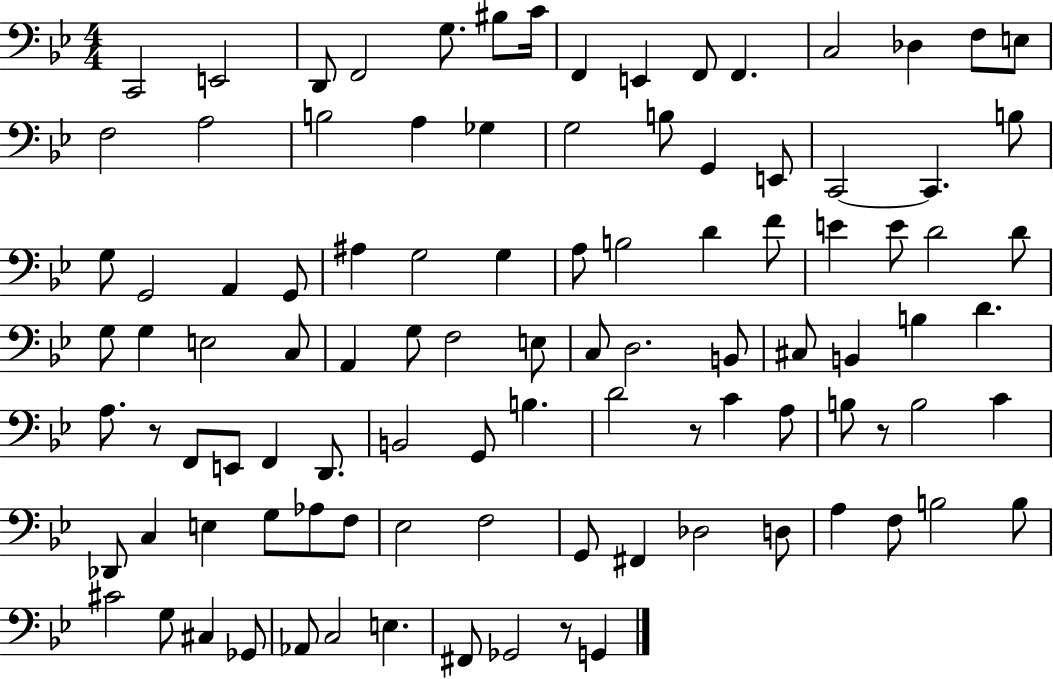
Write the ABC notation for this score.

X:1
T:
M:4/4
L:1/8
K:Bb clef=bass
C,,4 =E,,4 | D,, F,,4 G,3/2 ^B, C/2 | F,,2 =E,,2 F,, F,,3 | C,4 _D,2 F, =E, |
F,4 A,4 | =B,4 A,2 _G,2 | G,4 =B, G,,2 =E,, | C,,4- C,,3 =B, |
G, G,,4 A,,2 G,, | ^A,2 G,4 G,2 | A, =B,4 D2 F | =E2 =E D4 D |
G, G,2 =E,4 C, | A,,2 G, F,4 =E, | C, D,6 =B,, | ^C, =B,,2 =B,2 D3 |
A,3/2 z F,, =E,, F,,2 D,,3/2 | =B,,4 G,, =B,3 | D4 z C2 A, | =B, z =B,4 C2 |
_D,, C,2 =E,2 G, _A, F, | E,4 F,4 | G,, ^F,,2 _D,4 =D, | A,2 F, =B,4 =B, |
^C4 G, ^C,2 _G,, | _A,, C,4 =E,3 | ^F,, _G,,4 z =G,,2 |]